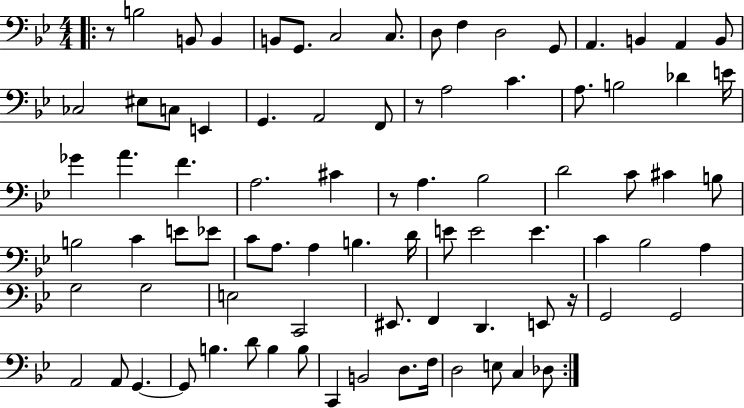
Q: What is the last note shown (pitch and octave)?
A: Db3